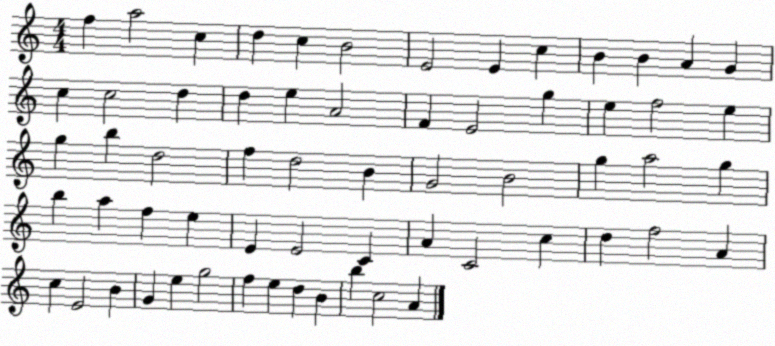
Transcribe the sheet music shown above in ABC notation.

X:1
T:
M:4/4
L:1/8
K:C
f2 a4 c2 | d2 c2 B4 | E4 E2 c2 | B2 B2 A2 G2 |
c2 c4 d2 | d2 e2 A4 | F2 E4 g2 | e2 f4 e2 |
g2 b2 d4 | f2 d4 B2 | G4 B4 | g2 a4 g2 |
b2 a2 f2 e2 | E2 E4 C2 | A2 C4 c2 | d2 f4 A2 |
c2 E4 B2 | G2 e2 g4 | f2 e2 d2 B2 | b2 c4 A2 |]